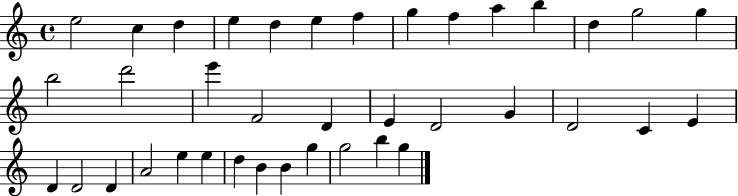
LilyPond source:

{
  \clef treble
  \time 4/4
  \defaultTimeSignature
  \key c \major
  e''2 c''4 d''4 | e''4 d''4 e''4 f''4 | g''4 f''4 a''4 b''4 | d''4 g''2 g''4 | \break b''2 d'''2 | e'''4 f'2 d'4 | e'4 d'2 g'4 | d'2 c'4 e'4 | \break d'4 d'2 d'4 | a'2 e''4 e''4 | d''4 b'4 b'4 g''4 | g''2 b''4 g''4 | \break \bar "|."
}